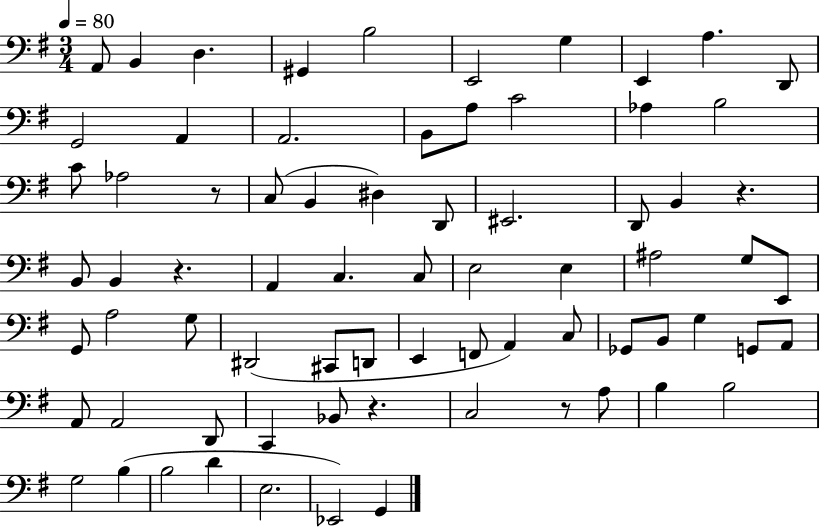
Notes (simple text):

A2/e B2/q D3/q. G#2/q B3/h E2/h G3/q E2/q A3/q. D2/e G2/h A2/q A2/h. B2/e A3/e C4/h Ab3/q B3/h C4/e Ab3/h R/e C3/e B2/q D#3/q D2/e E#2/h. D2/e B2/q R/q. B2/e B2/q R/q. A2/q C3/q. C3/e E3/h E3/q A#3/h G3/e E2/e G2/e A3/h G3/e D#2/h C#2/e D2/e E2/q F2/e A2/q C3/e Gb2/e B2/e G3/q G2/e A2/e A2/e A2/h D2/e C2/q Bb2/e R/q. C3/h R/e A3/e B3/q B3/h G3/h B3/q B3/h D4/q E3/h. Eb2/h G2/q